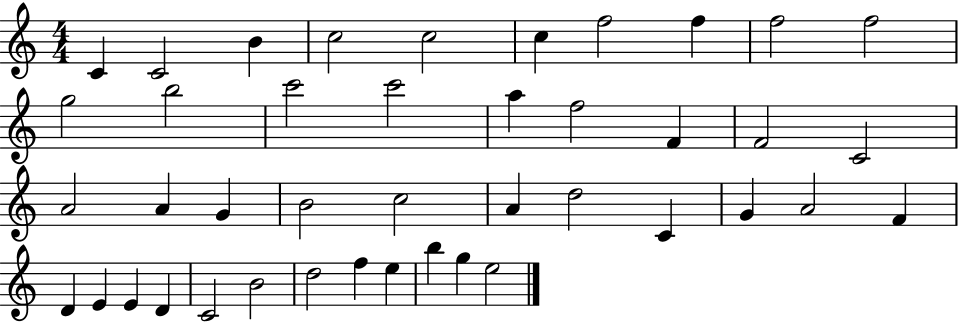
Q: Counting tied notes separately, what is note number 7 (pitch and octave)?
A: F5